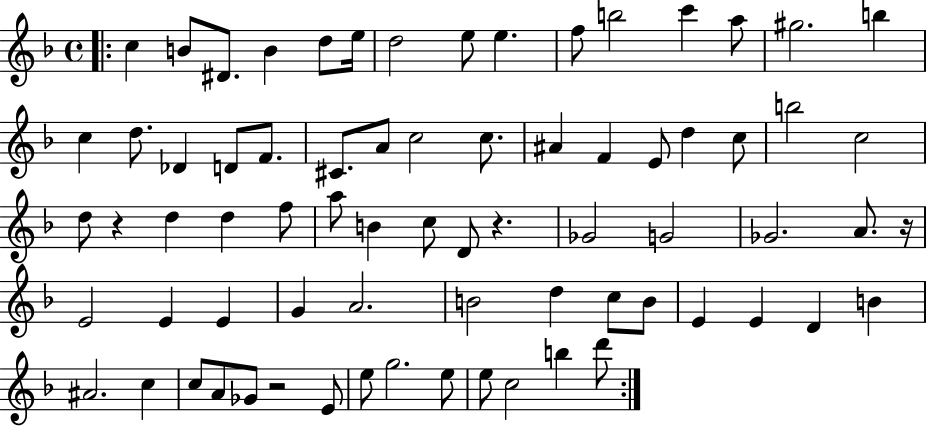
{
  \clef treble
  \time 4/4
  \defaultTimeSignature
  \key f \major
  \repeat volta 2 { \bar ".|:" c''4 b'8 dis'8. b'4 d''8 e''16 | d''2 e''8 e''4. | f''8 b''2 c'''4 a''8 | gis''2. b''4 | \break c''4 d''8. des'4 d'8 f'8. | cis'8. a'8 c''2 c''8. | ais'4 f'4 e'8 d''4 c''8 | b''2 c''2 | \break d''8 r4 d''4 d''4 f''8 | a''8 b'4 c''8 d'8 r4. | ges'2 g'2 | ges'2. a'8. r16 | \break e'2 e'4 e'4 | g'4 a'2. | b'2 d''4 c''8 b'8 | e'4 e'4 d'4 b'4 | \break ais'2. c''4 | c''8 a'8 ges'8 r2 e'8 | e''8 g''2. e''8 | e''8 c''2 b''4 d'''8 | \break }
}